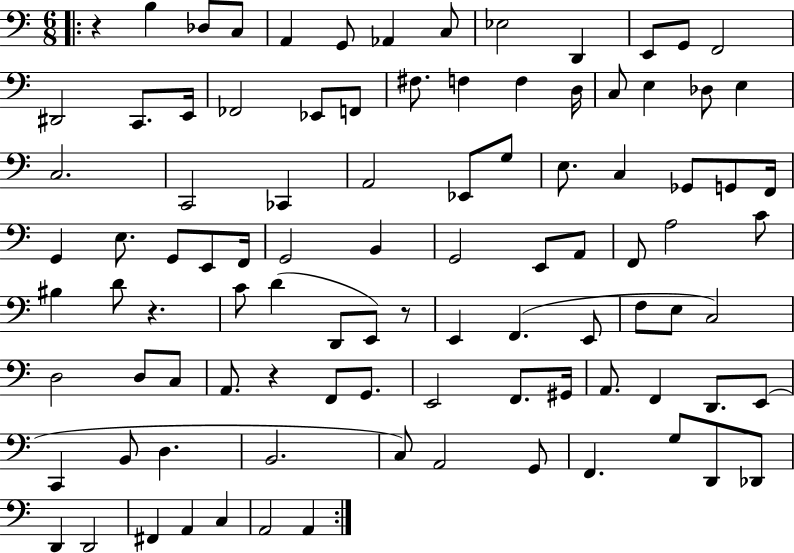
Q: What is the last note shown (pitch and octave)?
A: A2